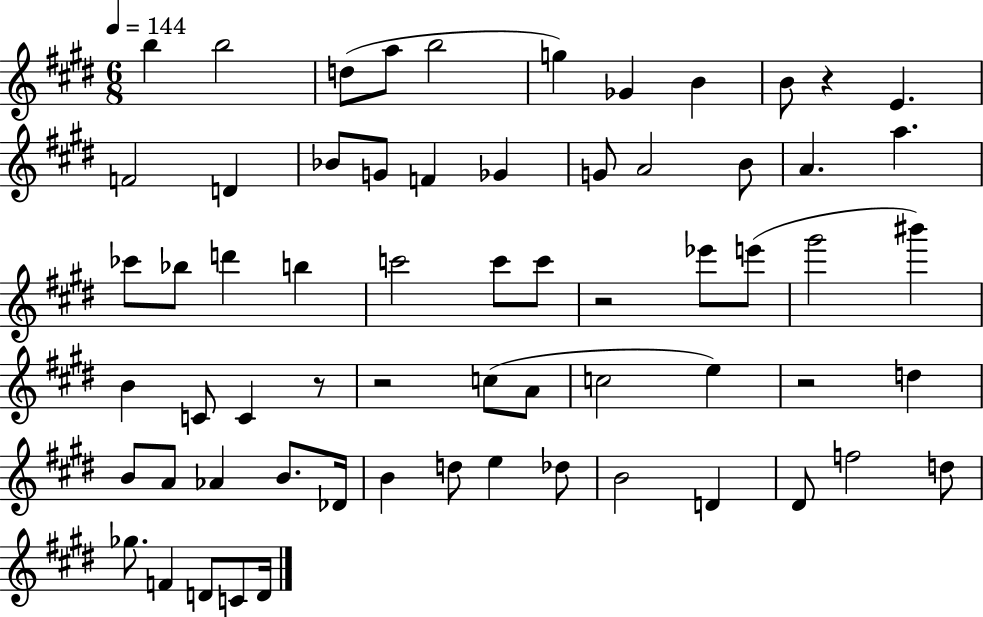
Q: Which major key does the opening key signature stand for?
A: E major